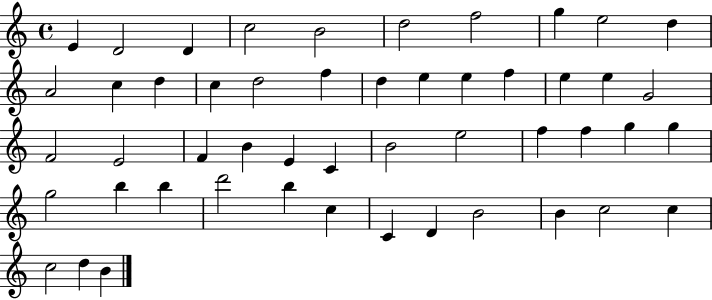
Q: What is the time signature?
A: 4/4